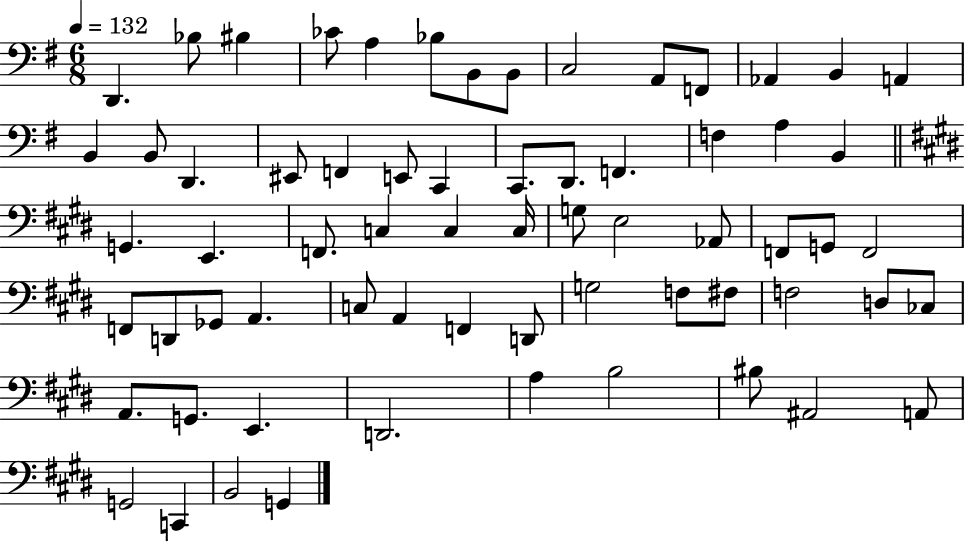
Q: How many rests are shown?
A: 0